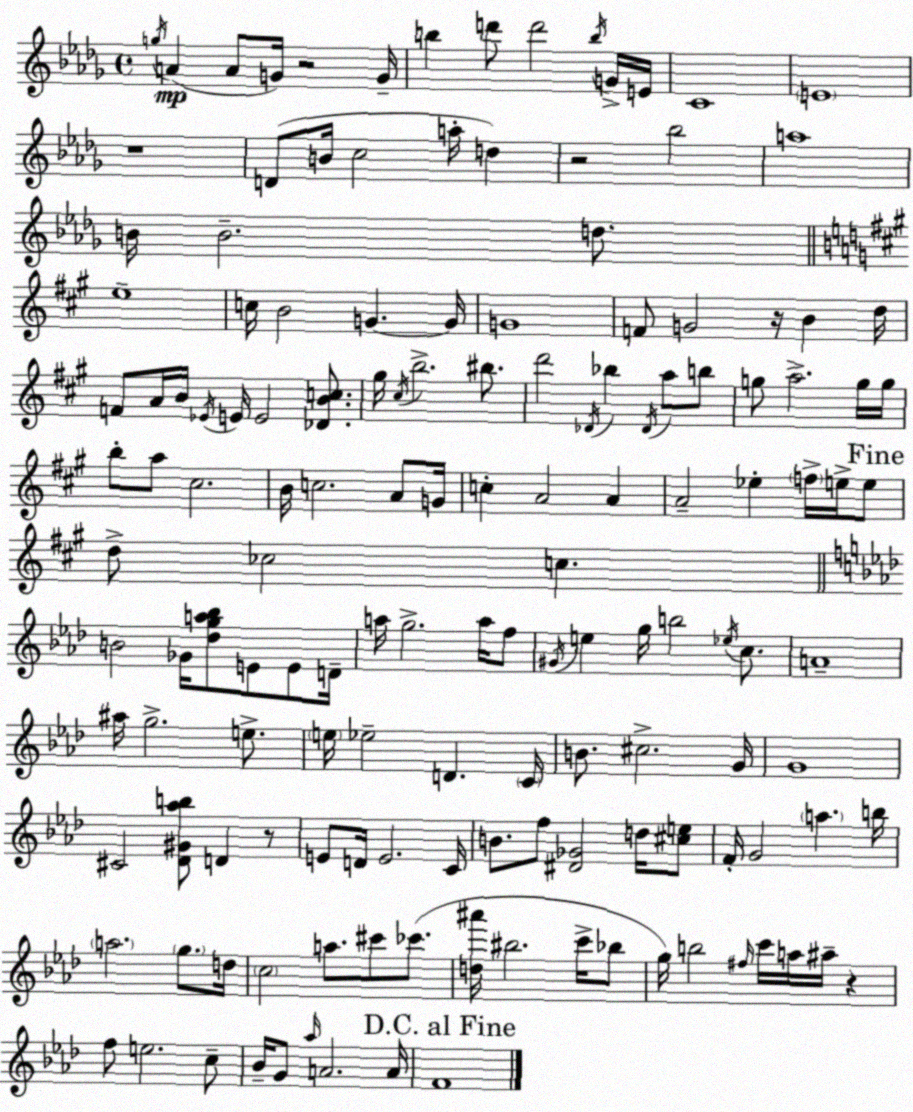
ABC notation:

X:1
T:
M:C
L:1/8
K:Bbm
{/=g/2} (!mp!=A2 =A =G/2) z4 !tenuto!=G/2 | =b2 =d' =d'4 {/=b/2} !accent!=G/2 =E/2 | C8 | =E8 |
z8 | (=D =B/2 c4 .=a/2 =d2) | z4 b4 | =a8 |
=B/2 !tenuto!=B6 =d3/2 ||
K:A
!tenuto!e8 | =c/2 B4 =G3- =G/2 | =G8 | =F =G4 z/2 B2 d/2 |
=F A/2 B/2 {/_E/2} =E/2 =E4 [_DB=c]3/2 | g/2 {/c/2} !accent!b6 ^b3/2 | d'4 {/_D/2} _b2 {/_D/2} a =b | =g !accent!a6 =g/2 =g/2 |
.b a c6 | B/2 =c6 A =G/2 | .=c2 A4 A2 | !tenuto!A4 ._e2 !accent!=f/2 !accent!=e/2 =e "^Fine"|
!accent!d _c4 =c3 ||
K:Ab
=B4 _G/2 [d=g=a_b] =E =E !tenuto!=D/2 | =a/2 !accent!g6 =a/2 f | {/^G/2} =e2 =g/2 =b4 {/_e/2} c3/2 | !tenuto!=A8 |
^a/2 !accent!g6 !accent!=e3/2 | =e/2 !tenuto!_e4 =D3 C/2 | =B3/2 !accent!^c6 G/2 | G8 |
^C4 [D^Ga=b] =D2 z | =E =D/2 =E6 C/2 | =B3/2 f [^D_G]4 =d/2 [^c=e] | .F/2 G4 =a3 =b/2 |
=a6 g3/2 =d/2 | c4 =a3/2 ^c' (_c'3/2 | [=d^a']/2 ^b6 !accent!c'/2 _b | g/2) =b4 {^f/2} c'/2 =a/2 !tenuto!^a/2 z2 |
f =e6 !tenuto!c | !tenuto!B/2 G {a/2} =A6 =A/2 | F8 "^D.C. al Fine"|]